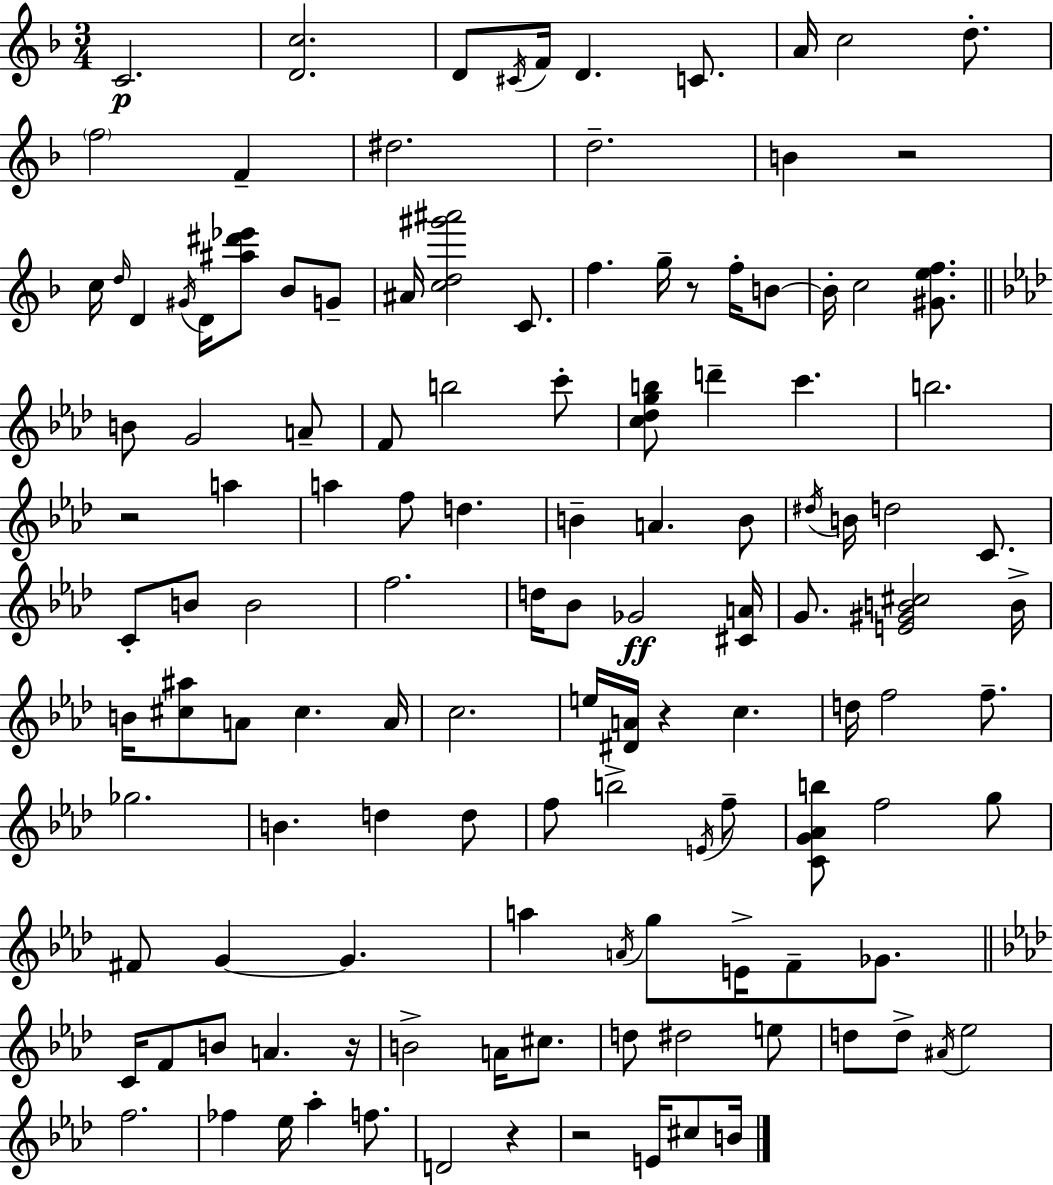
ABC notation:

X:1
T:
M:3/4
L:1/8
K:Dm
!p!C6 | [Dc]6 | D {/^C/2} F/2 D3 =C3/2 | A/2 c4 .d3/2 |
f4 !tenuto!F2 | ^d6 | !tenuto!d6 | =B2 z4 |
c/2 {d/2} D2 {/^G/2} D/2 [^a^d'_e'] B !tenuto!=G | ^A/2 [cd^g'^a']4 C3/2 | f3 !tenuto!g/2 z .f/2 =B- | .=B/2 c4 [^Gef]3/2 ||
K:Fm
=B G4 !tenuto!=A | F =b4 .c' | [cdg=b] !tenuto!=d'2 c'3 | =b6 |
z4 =a2 | =a2 f =d3 | !tenuto!=B2 =A3 =B | {/^d/2} =B/2 =d4 C3/2 |
.C =B =B4 | f6 | =d/2 B !ff!_G4 [^C=A]/2 | G3/2 [=E^G=B^c]4 !accent!=B/2 |
=B/2 [^c^a] =A ^c3 =A/2 | c6 | =e/2 [^D=A]/2 z2 c3 | =d/2 f4 !tenuto!f3/2 |
_g6 | =B3 =d2 =d | f !accent!=b4 {/=E/2} !tenuto!f | [CGA=b] f4 g |
^F G2- G3 | =a2 {/=A/2} g !accent!=E/2 !tenuto!F _G3/2 ||
K:Ab
C/2 F =B =A3 z/2 | !accent!=B4 =A/2 ^c3/2 | =d ^d4 =e | =d !accent!=d {/^A/2} e4 |
f6 | _f2 e/2 .a2 =f3/2 | =D4 z2 | z4 =E/2 ^c =B/2 |]